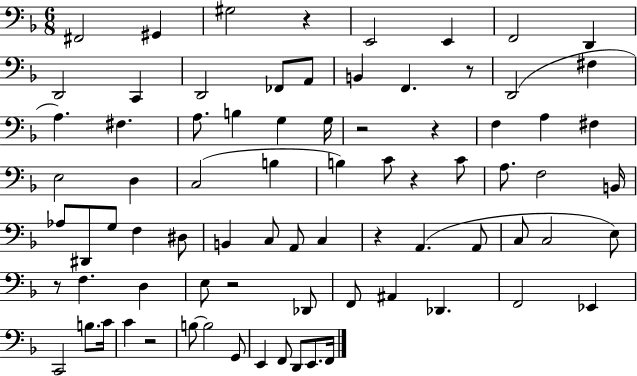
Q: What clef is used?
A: bass